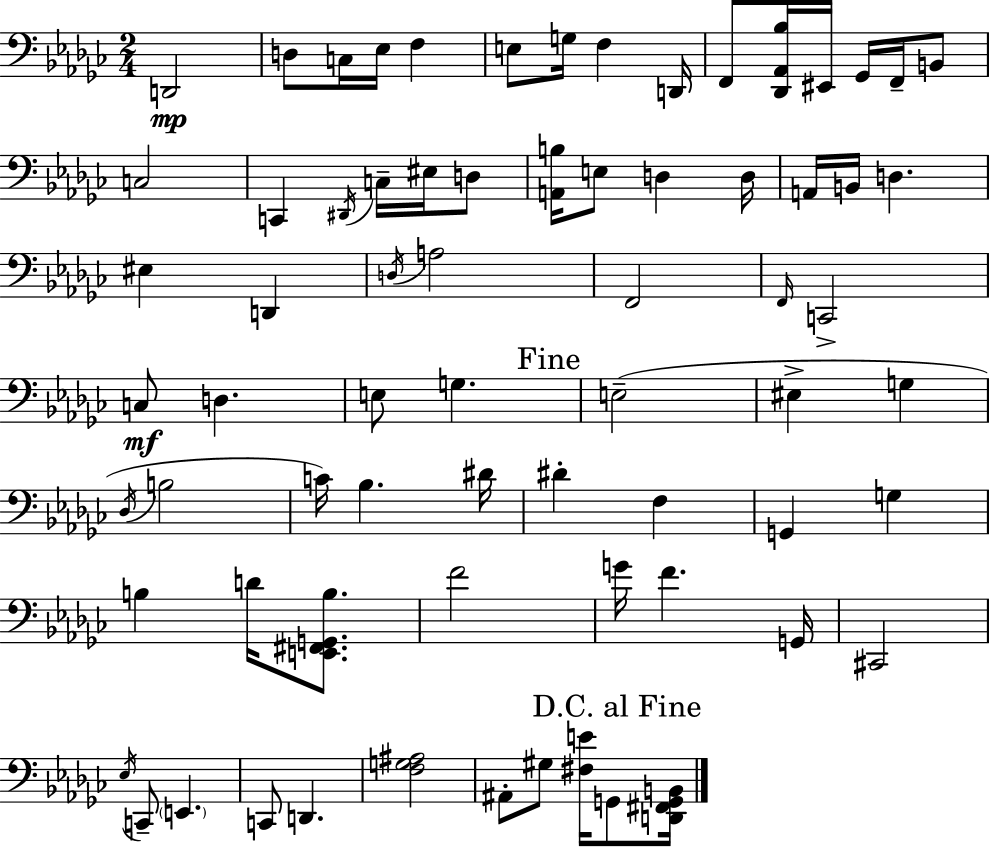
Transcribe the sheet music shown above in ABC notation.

X:1
T:
M:2/4
L:1/8
K:Ebm clef=bass
!mp!=D,,4 | =D, =C,/2 E,/2 F,2 | =E, =G,/2 F,2 =D,,/2 | F,, [D,,A,,B,]/2 ^E,,/2 G,,/2 !tenuto!F,,/2 =B,, |
=C,4 | =C,,2 {/^D,,/2} !tenuto!=C,/2 ^E,/2 =D, | [=A,,=B,]/2 =E, =D,2 =D,/2 | =A,,/2 =B,,/2 =D,3 |
^E,2 =D,,2 | {/=D,/2} =A,4 | F,,4 | {F,,/2} !accent!=C,,4 |
!mf!=C, =D,3 | =E, =G,3 "^Fine"| (!tenuto!=E,4 | !accent!^E,2 =G,2 |
{/D,/2} =B,4 | =C/2) B,3 ^D/2 | .^D2 F,2 | =G,,2 =G,2 |
=B,2 =D/2 [=E,,^F,,=G,,=B,]3/2 | F4 | =G/2 F3 =G,,/2 | ^C,,4 |
{/E,/2} !tenuto!=C,, =E,,3 | =C,, =D,,3 | [F,=G,^A,]4 | .^A,, ^G, [^F,=E]/2 =G,, [=D,,^F,,=G,,=B,,]/2 "^D.C. al Fine"|]